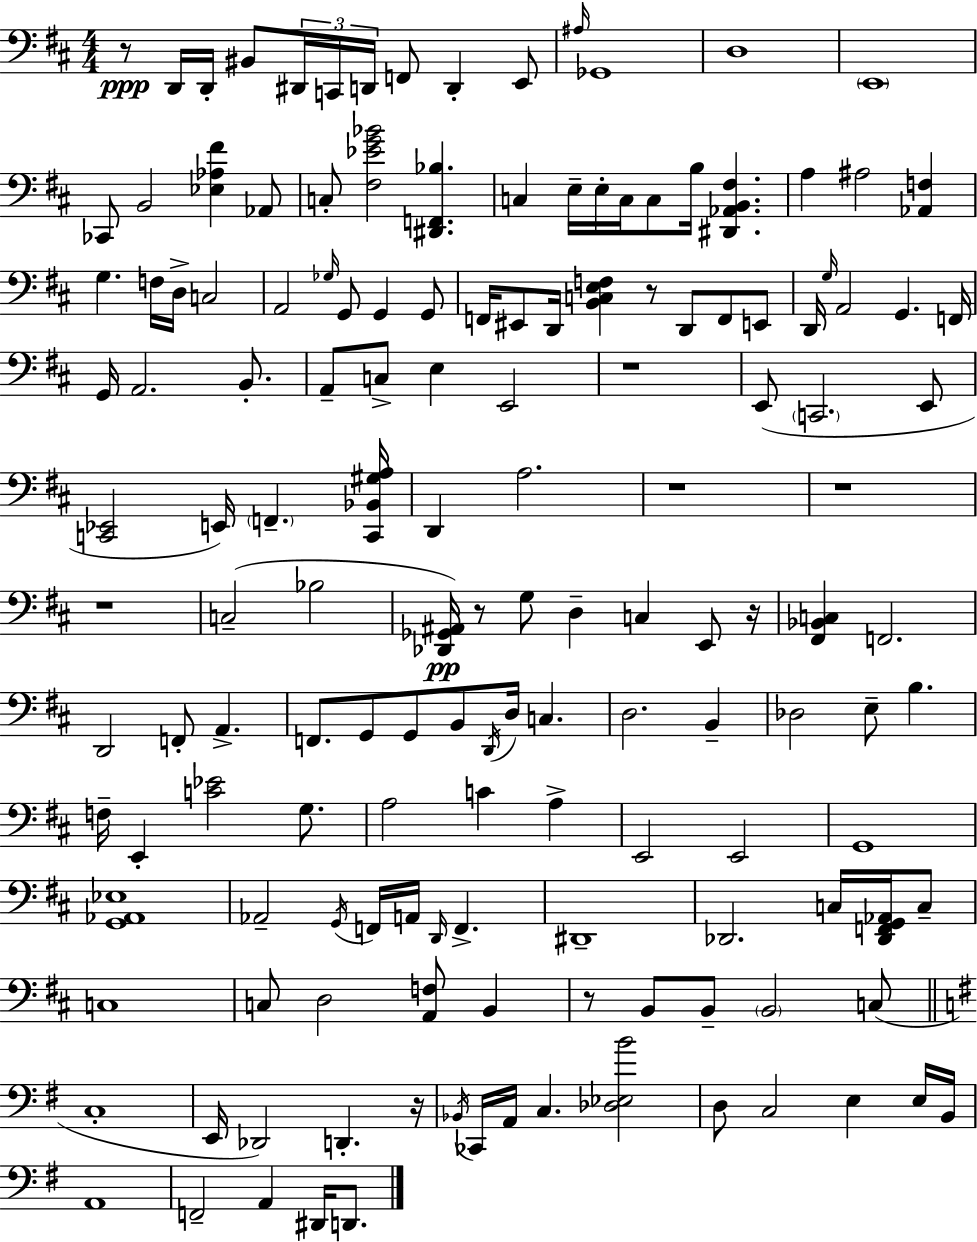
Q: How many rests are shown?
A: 10